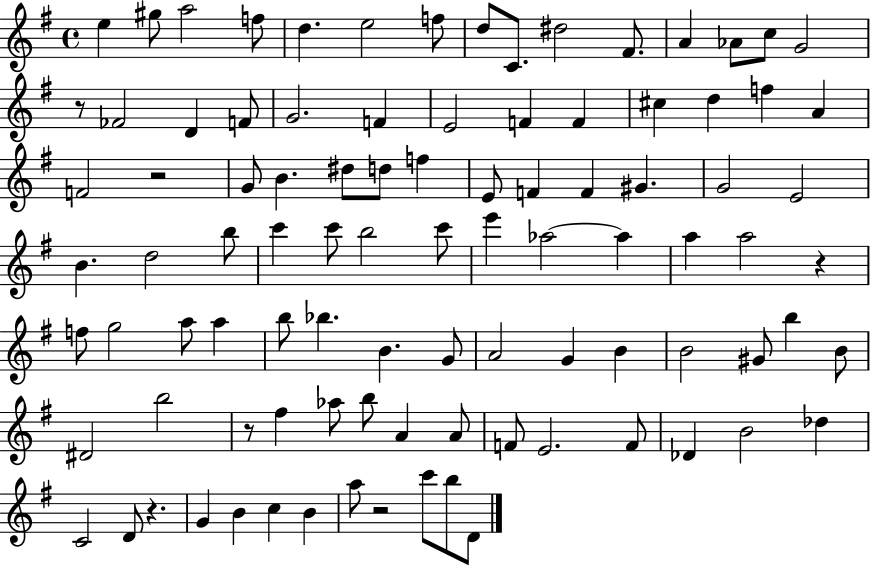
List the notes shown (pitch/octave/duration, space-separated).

E5/q G#5/e A5/h F5/e D5/q. E5/h F5/e D5/e C4/e. D#5/h F#4/e. A4/q Ab4/e C5/e G4/h R/e Fb4/h D4/q F4/e G4/h. F4/q E4/h F4/q F4/q C#5/q D5/q F5/q A4/q F4/h R/h G4/e B4/q. D#5/e D5/e F5/q E4/e F4/q F4/q G#4/q. G4/h E4/h B4/q. D5/h B5/e C6/q C6/e B5/h C6/e E6/q Ab5/h Ab5/q A5/q A5/h R/q F5/e G5/h A5/e A5/q B5/e Bb5/q. B4/q. G4/e A4/h G4/q B4/q B4/h G#4/e B5/q B4/e D#4/h B5/h R/e F#5/q Ab5/e B5/e A4/q A4/e F4/e E4/h. F4/e Db4/q B4/h Db5/q C4/h D4/e R/q. G4/q B4/q C5/q B4/q A5/e R/h C6/e B5/e D4/e